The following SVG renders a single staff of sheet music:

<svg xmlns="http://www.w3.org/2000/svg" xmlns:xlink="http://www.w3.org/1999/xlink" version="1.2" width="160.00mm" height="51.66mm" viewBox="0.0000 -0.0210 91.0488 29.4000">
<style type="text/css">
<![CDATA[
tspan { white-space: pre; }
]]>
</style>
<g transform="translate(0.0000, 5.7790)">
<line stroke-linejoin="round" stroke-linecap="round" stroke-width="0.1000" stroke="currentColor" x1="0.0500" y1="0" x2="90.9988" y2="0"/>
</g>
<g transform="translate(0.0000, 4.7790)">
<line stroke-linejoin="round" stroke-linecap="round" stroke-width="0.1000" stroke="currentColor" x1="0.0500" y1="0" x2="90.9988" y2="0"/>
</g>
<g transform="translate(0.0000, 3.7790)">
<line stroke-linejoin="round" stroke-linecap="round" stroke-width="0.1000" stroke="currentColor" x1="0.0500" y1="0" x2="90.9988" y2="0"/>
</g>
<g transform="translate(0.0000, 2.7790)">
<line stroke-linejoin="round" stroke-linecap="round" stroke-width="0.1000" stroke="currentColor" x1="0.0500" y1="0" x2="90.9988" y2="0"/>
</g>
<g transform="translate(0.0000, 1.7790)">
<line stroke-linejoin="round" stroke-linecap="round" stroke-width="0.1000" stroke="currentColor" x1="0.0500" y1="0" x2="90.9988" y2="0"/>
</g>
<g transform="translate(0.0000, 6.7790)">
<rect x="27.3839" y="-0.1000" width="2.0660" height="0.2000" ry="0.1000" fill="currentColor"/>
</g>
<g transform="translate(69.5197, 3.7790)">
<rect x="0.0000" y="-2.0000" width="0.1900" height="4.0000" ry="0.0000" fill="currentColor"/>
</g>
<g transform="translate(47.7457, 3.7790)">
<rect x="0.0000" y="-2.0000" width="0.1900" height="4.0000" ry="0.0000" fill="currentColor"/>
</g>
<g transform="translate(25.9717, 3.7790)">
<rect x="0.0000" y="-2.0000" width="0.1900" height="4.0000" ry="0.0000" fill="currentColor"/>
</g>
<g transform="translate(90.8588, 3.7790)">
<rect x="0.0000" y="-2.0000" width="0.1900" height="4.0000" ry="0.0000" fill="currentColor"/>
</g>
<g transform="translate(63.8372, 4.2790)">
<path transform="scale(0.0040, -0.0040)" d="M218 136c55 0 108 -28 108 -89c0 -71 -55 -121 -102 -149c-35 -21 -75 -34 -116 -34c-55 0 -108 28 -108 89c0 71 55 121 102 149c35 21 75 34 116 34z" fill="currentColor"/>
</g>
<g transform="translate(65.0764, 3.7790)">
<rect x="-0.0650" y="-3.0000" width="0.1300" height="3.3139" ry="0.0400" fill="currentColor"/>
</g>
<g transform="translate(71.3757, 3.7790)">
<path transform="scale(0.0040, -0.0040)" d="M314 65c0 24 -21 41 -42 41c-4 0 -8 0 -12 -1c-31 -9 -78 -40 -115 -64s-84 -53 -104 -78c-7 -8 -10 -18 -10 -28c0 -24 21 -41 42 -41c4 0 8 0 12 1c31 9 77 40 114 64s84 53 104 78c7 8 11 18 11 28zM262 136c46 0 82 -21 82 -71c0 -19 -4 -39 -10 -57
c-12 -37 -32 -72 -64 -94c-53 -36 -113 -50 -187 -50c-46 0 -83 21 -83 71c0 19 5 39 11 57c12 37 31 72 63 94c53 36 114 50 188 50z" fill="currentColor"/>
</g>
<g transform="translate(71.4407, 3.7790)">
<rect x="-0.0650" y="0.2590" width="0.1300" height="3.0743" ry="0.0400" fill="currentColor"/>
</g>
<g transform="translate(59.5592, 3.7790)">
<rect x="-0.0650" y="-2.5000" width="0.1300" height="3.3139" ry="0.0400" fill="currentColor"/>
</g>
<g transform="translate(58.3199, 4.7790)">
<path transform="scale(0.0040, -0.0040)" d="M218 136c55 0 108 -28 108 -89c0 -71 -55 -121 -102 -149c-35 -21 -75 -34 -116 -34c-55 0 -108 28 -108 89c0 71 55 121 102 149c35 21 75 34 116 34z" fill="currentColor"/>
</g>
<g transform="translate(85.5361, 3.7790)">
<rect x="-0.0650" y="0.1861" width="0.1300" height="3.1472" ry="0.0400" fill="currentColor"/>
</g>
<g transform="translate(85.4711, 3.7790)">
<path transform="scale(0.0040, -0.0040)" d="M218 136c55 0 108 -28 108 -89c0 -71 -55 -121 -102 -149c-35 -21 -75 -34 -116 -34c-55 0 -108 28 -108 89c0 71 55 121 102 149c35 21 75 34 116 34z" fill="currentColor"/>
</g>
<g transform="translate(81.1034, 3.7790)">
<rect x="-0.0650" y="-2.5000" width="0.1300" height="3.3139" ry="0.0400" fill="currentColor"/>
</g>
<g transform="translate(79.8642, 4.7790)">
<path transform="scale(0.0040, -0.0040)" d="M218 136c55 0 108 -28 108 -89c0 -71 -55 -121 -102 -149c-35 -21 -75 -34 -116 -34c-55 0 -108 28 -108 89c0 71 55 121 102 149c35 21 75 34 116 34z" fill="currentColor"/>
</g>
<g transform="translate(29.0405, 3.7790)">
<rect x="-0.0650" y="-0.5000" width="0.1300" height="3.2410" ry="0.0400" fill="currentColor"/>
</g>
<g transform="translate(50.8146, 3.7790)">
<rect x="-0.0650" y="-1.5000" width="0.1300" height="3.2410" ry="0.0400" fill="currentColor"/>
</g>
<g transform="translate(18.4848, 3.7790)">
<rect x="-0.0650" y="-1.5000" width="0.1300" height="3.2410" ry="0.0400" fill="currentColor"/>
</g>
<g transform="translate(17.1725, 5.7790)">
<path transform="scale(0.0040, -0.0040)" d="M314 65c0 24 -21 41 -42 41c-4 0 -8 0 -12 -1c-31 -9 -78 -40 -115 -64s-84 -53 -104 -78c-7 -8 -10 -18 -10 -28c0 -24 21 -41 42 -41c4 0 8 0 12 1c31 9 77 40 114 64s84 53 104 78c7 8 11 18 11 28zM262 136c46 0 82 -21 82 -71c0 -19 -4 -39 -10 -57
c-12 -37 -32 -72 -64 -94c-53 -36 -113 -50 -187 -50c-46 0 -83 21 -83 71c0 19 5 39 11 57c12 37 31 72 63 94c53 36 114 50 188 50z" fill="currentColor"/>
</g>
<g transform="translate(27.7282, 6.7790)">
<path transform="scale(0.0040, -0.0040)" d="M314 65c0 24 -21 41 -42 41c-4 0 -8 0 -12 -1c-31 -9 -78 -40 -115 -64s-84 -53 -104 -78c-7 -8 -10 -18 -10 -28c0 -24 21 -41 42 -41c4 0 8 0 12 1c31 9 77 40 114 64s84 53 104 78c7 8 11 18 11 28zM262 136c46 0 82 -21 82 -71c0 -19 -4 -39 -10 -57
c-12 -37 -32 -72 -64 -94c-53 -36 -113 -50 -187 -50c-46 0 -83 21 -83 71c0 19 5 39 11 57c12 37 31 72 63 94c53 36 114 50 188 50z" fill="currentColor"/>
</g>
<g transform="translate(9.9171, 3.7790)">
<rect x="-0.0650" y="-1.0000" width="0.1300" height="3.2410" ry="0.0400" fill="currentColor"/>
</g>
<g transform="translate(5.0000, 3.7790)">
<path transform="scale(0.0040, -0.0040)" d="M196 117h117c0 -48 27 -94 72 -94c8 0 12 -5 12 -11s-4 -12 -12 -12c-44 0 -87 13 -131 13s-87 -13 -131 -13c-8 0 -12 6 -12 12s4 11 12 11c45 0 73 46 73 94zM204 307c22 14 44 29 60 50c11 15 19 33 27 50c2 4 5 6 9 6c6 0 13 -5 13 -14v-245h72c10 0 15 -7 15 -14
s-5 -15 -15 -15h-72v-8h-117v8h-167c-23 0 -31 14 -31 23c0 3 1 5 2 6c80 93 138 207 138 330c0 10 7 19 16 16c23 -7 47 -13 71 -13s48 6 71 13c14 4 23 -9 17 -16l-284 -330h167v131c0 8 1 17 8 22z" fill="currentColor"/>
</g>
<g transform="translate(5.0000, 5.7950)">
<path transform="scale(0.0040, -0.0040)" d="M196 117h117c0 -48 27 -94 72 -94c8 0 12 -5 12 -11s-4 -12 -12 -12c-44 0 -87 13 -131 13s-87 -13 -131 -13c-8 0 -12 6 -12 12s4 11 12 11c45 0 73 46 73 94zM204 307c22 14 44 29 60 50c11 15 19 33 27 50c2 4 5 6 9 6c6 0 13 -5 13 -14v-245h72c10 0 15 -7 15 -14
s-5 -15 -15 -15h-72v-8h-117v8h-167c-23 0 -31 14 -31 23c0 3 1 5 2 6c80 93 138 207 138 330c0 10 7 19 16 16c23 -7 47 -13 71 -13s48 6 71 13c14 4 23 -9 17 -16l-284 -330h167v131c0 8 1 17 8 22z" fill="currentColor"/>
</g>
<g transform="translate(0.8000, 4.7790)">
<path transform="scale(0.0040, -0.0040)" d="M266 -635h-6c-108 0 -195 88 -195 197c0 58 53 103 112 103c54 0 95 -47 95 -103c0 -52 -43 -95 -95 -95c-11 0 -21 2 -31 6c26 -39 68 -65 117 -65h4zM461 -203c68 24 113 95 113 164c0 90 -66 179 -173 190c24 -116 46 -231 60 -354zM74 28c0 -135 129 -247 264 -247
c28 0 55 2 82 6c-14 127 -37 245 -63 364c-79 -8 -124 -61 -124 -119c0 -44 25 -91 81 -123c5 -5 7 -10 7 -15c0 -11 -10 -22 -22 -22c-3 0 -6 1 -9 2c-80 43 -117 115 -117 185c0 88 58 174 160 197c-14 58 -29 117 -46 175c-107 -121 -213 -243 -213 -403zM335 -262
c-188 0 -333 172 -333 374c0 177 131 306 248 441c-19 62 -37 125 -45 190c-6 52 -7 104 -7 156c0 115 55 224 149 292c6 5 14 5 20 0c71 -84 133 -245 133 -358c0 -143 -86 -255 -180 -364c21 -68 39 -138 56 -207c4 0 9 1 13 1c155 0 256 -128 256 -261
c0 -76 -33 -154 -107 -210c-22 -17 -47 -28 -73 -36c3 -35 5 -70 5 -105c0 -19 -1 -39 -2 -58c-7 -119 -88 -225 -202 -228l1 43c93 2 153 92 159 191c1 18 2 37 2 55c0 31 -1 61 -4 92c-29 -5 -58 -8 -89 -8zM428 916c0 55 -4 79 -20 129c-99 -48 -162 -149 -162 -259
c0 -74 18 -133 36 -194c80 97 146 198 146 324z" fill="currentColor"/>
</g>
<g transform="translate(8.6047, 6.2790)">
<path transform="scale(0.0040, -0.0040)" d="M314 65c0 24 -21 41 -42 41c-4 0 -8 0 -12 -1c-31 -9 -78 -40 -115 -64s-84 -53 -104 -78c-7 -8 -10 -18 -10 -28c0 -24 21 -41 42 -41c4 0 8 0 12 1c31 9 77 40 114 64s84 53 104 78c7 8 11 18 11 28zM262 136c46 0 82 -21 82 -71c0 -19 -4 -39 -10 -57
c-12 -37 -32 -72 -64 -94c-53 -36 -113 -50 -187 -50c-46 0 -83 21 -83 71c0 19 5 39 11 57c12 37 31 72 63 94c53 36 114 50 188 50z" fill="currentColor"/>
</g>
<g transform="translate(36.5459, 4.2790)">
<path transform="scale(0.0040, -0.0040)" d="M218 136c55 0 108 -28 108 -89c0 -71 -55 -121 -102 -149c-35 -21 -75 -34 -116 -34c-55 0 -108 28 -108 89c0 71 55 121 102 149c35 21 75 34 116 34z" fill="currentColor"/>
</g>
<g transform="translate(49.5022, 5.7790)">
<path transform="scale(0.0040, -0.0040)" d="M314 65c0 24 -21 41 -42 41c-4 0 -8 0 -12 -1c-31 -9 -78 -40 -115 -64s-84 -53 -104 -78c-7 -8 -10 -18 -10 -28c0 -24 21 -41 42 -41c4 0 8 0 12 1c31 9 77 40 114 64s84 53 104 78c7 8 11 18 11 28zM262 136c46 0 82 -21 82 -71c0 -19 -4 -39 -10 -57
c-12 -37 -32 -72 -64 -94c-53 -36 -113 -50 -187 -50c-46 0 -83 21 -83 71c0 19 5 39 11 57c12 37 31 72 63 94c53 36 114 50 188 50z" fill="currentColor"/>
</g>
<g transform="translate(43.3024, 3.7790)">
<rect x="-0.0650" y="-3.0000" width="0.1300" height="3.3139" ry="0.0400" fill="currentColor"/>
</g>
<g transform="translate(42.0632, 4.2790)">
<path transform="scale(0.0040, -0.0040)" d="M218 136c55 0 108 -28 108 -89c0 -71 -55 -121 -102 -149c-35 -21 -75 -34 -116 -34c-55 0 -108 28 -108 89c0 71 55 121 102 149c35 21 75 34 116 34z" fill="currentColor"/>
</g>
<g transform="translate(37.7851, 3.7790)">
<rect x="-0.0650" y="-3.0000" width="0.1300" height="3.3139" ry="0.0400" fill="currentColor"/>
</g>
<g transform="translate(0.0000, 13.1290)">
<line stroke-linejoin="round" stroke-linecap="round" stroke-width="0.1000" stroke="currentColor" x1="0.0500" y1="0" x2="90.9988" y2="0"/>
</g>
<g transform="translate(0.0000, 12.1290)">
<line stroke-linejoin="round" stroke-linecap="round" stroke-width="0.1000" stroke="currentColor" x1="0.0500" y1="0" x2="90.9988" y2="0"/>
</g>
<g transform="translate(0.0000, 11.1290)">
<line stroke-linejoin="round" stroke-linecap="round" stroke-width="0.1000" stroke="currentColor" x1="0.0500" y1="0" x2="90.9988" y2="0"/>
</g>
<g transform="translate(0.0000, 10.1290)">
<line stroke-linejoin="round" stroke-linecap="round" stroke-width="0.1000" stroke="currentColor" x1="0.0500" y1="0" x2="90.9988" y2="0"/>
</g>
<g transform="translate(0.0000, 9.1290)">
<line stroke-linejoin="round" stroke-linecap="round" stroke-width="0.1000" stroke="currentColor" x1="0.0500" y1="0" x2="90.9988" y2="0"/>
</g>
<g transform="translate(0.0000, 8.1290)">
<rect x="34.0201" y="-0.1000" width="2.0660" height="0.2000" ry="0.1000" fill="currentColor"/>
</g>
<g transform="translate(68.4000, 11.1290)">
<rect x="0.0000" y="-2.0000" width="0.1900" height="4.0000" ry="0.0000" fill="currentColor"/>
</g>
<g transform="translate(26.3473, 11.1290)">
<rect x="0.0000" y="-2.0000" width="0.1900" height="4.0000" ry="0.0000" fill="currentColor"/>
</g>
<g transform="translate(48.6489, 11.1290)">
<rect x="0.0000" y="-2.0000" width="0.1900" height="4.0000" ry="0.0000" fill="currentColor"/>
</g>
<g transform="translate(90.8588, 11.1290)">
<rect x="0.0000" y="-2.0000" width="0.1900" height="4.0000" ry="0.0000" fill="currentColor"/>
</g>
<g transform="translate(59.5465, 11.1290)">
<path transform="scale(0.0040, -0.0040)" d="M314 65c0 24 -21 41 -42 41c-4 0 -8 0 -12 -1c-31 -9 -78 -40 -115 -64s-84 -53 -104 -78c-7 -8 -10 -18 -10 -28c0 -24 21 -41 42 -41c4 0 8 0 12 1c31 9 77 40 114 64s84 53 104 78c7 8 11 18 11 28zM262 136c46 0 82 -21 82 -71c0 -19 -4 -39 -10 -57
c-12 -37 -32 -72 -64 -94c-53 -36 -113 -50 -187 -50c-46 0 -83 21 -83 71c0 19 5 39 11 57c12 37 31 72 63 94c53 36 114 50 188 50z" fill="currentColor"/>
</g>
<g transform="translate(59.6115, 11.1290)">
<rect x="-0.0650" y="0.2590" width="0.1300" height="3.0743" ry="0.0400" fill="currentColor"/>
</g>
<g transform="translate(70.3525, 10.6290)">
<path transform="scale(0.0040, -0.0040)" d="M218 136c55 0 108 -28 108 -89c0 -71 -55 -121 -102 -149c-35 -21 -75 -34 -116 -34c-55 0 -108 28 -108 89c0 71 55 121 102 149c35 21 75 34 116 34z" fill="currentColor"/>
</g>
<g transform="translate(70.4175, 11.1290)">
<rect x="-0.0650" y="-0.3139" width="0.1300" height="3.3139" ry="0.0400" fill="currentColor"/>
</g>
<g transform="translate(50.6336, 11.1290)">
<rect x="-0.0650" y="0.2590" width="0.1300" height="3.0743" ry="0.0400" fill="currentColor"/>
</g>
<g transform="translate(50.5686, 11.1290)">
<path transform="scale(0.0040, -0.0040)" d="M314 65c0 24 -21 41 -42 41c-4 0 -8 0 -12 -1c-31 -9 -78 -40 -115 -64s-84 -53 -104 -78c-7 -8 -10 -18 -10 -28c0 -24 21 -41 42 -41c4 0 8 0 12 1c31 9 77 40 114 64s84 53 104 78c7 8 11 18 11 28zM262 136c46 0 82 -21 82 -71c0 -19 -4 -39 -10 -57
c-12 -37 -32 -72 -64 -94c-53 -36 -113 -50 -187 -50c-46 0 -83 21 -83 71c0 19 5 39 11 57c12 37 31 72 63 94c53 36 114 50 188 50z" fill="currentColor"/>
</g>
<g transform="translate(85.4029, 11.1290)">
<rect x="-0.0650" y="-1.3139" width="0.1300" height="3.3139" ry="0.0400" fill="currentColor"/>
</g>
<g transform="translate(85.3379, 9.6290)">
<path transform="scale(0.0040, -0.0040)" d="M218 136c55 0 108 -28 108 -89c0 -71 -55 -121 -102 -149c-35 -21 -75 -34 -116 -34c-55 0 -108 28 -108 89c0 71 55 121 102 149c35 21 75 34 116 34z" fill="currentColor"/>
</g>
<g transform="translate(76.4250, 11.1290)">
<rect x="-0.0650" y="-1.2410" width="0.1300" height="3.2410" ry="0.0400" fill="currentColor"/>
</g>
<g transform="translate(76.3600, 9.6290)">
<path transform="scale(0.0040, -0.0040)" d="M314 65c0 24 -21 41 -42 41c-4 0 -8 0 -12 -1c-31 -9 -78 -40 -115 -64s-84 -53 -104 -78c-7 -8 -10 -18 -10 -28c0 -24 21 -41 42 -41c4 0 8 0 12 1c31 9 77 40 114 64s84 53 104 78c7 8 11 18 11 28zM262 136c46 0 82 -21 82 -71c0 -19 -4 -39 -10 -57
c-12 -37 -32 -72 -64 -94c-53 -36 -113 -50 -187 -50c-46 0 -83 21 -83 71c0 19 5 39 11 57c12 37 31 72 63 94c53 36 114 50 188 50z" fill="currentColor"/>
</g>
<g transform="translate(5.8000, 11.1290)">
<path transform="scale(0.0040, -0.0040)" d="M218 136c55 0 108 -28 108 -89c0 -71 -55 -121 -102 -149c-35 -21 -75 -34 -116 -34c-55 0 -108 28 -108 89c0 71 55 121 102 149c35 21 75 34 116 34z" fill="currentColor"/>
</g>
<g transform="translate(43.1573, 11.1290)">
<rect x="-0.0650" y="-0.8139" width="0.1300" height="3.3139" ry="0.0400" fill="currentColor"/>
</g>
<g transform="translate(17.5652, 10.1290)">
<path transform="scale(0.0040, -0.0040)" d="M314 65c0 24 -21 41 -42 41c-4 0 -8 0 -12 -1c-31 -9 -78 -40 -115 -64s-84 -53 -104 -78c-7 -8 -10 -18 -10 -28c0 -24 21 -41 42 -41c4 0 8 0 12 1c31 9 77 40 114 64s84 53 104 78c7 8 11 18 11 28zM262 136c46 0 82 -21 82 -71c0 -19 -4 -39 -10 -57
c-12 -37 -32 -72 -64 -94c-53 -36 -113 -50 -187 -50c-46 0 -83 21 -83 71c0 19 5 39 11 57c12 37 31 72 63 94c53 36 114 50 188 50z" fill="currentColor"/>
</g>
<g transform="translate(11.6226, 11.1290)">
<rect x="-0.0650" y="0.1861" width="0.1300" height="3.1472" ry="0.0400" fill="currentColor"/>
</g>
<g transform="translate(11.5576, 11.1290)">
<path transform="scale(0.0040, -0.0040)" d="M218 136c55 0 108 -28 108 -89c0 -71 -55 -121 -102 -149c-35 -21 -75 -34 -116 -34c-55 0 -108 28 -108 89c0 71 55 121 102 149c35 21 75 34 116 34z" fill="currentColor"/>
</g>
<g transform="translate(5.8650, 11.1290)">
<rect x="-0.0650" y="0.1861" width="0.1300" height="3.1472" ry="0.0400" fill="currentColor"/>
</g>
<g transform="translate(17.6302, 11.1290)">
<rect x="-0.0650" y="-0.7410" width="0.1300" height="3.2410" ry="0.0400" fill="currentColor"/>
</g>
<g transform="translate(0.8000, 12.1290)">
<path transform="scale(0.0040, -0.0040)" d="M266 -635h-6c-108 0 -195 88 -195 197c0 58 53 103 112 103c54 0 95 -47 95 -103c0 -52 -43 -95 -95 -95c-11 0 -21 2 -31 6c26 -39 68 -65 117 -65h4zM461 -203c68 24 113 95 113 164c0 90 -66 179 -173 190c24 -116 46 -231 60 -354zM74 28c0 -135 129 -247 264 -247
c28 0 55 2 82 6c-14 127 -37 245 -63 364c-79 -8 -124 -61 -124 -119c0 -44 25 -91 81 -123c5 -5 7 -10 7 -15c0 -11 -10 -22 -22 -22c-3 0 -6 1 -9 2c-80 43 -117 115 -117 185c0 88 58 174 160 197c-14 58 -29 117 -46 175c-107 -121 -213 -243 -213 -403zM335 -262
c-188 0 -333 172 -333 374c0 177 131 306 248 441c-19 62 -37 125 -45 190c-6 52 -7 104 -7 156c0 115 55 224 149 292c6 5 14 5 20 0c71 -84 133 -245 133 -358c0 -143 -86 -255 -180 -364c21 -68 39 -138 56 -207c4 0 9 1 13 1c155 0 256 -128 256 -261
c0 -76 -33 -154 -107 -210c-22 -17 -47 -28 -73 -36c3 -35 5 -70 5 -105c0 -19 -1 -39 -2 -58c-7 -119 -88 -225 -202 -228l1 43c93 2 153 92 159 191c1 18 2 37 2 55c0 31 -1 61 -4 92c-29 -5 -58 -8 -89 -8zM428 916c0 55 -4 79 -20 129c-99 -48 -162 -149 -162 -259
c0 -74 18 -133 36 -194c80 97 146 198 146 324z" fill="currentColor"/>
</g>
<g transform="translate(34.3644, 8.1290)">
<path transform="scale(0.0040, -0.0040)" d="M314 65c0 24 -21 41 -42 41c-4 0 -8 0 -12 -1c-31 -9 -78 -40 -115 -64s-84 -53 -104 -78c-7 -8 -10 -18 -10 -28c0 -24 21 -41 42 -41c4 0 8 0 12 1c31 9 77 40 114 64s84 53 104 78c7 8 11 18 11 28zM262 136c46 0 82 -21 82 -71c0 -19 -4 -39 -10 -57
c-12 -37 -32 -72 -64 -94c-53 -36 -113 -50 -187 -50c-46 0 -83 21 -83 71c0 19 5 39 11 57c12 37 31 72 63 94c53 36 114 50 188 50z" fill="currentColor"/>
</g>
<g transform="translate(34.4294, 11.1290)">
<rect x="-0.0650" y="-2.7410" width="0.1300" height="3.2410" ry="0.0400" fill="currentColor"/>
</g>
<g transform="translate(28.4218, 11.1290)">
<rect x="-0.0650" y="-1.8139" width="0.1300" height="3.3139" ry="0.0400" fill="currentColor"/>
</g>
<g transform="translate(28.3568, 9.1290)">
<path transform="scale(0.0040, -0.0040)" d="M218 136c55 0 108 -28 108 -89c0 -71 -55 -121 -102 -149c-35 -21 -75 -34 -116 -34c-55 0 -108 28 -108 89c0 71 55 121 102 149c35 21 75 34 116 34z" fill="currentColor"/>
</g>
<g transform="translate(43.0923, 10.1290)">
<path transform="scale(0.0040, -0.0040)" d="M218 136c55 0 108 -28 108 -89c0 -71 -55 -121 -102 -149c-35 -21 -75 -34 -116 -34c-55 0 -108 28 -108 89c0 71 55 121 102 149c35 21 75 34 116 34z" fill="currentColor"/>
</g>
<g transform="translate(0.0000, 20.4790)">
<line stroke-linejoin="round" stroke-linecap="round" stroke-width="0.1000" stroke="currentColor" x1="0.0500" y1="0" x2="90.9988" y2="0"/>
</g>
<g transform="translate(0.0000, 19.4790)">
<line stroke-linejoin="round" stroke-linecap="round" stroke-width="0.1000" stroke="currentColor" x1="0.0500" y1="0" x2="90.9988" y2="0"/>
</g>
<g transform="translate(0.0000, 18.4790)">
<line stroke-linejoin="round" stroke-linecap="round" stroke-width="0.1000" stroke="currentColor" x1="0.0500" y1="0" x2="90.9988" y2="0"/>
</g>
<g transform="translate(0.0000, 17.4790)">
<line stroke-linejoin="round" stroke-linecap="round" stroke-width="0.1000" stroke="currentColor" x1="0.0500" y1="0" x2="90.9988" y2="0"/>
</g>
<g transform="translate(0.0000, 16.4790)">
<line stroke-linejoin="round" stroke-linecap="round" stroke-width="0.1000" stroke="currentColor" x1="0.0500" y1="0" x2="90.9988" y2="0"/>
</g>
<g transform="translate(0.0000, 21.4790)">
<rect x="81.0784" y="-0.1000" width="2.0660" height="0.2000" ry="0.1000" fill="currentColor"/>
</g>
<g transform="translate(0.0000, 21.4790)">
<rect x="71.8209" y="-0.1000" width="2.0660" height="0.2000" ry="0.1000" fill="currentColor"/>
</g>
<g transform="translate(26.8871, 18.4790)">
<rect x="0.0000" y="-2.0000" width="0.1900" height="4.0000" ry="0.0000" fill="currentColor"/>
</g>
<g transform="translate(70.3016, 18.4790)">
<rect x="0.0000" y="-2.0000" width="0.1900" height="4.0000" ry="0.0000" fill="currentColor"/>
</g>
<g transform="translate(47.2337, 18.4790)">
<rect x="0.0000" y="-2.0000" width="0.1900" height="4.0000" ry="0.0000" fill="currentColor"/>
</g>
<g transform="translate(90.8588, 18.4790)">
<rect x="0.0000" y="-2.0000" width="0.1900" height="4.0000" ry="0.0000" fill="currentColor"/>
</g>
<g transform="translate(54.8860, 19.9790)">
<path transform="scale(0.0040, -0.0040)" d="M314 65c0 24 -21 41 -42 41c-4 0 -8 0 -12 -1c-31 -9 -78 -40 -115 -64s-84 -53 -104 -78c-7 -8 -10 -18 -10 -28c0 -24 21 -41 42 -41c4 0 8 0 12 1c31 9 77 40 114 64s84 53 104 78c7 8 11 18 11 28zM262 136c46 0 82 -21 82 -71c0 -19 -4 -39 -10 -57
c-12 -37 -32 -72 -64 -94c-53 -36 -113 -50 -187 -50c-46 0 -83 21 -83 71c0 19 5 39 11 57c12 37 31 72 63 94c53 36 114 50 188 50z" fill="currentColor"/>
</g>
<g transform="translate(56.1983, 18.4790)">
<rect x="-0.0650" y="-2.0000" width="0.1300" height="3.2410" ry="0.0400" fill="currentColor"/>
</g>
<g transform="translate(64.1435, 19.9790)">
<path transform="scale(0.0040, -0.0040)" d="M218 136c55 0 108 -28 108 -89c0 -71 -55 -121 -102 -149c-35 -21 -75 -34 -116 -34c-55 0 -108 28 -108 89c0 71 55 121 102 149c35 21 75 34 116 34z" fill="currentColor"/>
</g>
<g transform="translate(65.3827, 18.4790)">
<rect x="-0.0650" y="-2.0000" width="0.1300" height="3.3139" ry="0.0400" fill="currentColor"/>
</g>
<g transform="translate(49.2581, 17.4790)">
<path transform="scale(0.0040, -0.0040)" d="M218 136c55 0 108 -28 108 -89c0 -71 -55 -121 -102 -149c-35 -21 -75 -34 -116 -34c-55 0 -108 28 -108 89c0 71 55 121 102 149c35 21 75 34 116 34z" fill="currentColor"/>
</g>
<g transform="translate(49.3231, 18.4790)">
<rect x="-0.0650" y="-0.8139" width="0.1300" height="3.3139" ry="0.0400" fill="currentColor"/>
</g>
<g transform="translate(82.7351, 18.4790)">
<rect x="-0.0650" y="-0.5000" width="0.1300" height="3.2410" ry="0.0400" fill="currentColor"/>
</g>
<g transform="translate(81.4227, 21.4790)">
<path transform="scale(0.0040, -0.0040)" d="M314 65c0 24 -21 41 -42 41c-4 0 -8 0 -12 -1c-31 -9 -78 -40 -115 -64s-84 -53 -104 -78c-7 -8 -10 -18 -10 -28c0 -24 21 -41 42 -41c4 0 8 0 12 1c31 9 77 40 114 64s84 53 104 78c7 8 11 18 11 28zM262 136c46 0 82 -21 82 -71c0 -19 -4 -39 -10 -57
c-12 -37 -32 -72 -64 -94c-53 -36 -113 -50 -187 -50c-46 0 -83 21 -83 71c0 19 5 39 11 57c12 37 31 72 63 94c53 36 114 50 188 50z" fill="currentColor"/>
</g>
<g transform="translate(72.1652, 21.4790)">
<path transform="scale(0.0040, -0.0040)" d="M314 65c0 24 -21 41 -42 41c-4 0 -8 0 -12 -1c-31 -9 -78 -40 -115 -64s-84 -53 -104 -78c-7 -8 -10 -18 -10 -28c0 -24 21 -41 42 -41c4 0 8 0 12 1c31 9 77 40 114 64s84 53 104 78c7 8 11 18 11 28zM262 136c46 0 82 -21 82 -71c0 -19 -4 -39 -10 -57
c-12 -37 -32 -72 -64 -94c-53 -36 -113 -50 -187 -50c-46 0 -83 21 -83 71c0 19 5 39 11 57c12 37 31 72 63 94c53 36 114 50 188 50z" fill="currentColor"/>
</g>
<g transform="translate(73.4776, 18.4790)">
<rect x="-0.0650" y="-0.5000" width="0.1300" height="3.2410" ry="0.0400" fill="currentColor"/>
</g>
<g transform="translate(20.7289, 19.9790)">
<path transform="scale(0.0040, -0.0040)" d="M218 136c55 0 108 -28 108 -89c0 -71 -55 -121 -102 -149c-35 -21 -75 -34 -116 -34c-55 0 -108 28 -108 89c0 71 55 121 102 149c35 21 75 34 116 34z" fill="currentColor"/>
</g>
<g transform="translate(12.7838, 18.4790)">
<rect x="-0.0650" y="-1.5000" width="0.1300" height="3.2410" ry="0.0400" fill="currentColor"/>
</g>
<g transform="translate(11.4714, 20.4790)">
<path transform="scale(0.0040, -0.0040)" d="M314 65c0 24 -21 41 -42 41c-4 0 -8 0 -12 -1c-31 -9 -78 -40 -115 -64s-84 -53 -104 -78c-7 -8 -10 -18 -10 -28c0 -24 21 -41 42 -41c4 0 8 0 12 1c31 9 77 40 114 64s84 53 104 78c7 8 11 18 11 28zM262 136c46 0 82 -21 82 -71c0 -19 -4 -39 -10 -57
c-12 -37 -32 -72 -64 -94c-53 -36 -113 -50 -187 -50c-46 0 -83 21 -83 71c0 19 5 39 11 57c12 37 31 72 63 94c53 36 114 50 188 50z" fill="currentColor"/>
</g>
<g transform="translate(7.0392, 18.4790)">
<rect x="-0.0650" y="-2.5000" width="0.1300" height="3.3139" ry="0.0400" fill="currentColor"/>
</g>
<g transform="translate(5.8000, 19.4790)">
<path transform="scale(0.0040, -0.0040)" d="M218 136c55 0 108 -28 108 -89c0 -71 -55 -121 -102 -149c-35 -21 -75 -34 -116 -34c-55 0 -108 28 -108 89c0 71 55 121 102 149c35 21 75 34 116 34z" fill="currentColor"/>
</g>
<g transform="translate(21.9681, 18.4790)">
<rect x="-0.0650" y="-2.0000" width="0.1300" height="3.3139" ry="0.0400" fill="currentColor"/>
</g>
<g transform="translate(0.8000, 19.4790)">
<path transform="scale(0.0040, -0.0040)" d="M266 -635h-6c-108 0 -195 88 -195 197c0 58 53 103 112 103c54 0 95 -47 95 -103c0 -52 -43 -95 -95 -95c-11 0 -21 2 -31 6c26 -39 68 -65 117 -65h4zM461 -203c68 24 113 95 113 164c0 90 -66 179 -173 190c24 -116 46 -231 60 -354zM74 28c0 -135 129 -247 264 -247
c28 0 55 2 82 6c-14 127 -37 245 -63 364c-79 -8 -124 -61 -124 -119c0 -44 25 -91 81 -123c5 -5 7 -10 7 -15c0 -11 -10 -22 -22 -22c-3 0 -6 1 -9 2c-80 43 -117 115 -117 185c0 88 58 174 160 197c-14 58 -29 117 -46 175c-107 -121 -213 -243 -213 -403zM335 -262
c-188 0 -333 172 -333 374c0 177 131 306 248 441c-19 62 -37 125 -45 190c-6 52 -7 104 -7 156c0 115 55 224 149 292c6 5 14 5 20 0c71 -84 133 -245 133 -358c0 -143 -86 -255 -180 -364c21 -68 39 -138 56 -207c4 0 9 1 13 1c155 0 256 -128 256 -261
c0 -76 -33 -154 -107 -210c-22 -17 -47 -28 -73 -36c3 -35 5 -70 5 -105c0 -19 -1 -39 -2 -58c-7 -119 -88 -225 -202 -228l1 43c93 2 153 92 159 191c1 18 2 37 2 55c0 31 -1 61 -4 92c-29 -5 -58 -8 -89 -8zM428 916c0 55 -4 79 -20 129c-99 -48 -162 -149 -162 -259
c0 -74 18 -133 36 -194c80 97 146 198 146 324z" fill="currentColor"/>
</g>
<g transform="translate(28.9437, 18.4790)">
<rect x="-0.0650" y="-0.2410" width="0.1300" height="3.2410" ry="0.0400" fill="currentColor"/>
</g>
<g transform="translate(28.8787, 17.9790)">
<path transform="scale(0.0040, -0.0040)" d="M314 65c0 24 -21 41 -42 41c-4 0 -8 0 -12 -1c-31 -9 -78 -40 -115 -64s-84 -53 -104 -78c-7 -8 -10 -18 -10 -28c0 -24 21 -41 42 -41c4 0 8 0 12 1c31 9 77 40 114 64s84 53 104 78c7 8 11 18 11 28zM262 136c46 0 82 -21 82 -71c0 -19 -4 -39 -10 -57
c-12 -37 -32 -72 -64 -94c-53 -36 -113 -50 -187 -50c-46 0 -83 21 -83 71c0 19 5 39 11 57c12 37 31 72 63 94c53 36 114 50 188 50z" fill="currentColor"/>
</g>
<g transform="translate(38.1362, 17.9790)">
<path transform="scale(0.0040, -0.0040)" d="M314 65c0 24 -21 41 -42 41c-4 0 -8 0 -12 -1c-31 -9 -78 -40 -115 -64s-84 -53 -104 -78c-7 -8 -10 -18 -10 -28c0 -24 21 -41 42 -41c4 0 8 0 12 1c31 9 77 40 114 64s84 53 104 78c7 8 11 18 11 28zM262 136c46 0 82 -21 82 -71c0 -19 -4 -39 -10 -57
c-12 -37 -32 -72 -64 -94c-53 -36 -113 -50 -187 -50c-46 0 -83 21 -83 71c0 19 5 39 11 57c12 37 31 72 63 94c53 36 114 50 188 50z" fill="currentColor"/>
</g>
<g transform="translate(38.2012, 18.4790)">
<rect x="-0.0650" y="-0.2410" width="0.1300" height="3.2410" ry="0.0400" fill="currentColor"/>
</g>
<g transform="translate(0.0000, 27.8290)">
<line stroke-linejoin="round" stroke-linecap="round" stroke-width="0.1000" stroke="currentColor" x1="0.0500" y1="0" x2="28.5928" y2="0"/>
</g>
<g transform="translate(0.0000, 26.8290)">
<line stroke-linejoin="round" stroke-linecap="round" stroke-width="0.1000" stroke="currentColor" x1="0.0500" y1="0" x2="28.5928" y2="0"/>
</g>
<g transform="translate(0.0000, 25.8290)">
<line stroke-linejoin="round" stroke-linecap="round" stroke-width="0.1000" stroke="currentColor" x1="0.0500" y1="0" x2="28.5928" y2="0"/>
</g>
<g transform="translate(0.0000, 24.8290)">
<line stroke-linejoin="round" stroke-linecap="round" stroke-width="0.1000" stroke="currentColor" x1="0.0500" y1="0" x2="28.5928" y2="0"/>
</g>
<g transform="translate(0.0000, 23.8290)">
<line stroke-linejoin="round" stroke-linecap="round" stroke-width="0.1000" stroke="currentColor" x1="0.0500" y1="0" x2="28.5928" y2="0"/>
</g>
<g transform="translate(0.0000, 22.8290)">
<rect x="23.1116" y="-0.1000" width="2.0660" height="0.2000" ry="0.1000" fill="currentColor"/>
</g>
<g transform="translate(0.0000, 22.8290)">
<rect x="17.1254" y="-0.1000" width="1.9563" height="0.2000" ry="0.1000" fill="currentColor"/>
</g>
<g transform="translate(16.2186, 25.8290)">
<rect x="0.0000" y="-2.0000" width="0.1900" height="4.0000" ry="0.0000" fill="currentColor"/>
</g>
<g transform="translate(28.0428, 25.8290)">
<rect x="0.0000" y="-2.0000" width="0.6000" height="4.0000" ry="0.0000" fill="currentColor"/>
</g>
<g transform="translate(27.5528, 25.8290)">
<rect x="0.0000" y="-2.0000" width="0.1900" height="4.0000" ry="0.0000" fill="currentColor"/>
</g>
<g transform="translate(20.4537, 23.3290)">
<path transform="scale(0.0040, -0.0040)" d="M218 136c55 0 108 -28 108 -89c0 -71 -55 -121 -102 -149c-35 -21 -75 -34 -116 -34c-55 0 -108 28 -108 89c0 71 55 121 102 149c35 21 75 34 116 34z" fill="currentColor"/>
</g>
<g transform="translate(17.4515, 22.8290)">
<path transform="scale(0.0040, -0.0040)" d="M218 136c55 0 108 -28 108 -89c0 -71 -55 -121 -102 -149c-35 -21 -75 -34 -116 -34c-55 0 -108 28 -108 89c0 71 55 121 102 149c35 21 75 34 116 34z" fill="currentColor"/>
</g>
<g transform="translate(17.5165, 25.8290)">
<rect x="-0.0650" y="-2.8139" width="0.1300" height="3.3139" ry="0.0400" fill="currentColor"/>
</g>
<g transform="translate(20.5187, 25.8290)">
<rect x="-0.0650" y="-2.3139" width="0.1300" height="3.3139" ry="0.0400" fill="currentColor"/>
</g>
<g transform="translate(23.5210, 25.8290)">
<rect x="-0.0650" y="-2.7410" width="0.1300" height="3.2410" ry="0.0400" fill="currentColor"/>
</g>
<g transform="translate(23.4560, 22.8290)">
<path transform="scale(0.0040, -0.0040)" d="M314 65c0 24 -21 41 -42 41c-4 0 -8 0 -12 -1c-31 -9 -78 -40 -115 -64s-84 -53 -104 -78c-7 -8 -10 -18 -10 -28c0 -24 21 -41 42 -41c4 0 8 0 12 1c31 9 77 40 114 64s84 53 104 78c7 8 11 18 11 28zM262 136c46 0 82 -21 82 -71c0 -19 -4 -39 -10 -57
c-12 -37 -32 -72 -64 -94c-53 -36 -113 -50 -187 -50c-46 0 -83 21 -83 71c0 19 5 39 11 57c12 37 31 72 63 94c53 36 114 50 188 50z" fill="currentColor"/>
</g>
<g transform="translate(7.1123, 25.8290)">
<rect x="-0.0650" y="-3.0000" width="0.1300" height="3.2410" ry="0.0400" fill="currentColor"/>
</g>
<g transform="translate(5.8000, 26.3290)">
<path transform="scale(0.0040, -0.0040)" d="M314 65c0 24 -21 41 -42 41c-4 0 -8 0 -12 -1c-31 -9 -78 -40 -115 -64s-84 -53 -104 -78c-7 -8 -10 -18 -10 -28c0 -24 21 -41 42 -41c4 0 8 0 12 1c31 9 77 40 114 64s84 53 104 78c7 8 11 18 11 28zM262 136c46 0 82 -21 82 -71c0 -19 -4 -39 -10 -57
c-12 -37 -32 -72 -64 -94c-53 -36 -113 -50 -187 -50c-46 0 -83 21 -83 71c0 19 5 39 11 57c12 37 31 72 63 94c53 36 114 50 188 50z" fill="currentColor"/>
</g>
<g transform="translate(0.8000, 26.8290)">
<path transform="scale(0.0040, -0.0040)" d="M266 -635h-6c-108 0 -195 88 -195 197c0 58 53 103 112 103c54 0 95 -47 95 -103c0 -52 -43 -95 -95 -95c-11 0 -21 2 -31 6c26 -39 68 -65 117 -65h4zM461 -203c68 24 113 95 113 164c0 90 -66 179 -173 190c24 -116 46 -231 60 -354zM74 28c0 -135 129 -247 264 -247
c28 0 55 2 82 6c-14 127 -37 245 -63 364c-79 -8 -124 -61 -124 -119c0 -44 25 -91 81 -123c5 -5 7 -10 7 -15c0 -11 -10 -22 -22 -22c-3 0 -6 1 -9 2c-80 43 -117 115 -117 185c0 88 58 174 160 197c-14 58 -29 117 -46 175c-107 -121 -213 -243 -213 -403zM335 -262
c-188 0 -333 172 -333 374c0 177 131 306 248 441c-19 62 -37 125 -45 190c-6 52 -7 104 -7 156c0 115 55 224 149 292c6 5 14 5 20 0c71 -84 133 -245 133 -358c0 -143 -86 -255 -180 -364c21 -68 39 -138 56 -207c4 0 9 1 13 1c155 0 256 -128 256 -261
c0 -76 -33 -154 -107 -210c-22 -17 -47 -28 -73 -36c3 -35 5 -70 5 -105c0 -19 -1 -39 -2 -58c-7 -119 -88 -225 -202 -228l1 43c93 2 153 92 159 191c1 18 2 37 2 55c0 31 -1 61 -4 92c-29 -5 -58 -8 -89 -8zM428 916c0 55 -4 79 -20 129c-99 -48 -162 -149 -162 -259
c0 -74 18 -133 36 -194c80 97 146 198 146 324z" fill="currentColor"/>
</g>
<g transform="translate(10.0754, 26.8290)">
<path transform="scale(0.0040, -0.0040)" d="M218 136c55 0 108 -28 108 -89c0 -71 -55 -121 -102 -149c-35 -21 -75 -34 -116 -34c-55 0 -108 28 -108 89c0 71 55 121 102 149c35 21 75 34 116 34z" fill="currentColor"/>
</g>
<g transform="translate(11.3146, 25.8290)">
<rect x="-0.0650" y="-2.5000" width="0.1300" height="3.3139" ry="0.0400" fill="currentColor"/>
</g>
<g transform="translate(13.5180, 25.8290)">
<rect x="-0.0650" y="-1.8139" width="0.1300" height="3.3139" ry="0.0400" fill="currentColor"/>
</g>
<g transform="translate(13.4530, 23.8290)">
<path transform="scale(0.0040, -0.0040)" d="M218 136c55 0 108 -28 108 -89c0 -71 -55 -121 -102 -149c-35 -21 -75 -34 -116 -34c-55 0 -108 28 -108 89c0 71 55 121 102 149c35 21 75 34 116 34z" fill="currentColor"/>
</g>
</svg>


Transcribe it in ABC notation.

X:1
T:
M:4/4
L:1/8
K:C
D4 E4 | C4 A2 A2 | E4 G2 A2 | B4 G2 B2 |
B2 B2 d4 | f2 a4 d2 | B4 B4 | c2 e4 e2 |
G2 E4 F2 | c4 c4 | d2 F4 F2 | C4 C4 |
A4 G2 f2 | a2 g2 a4 |]